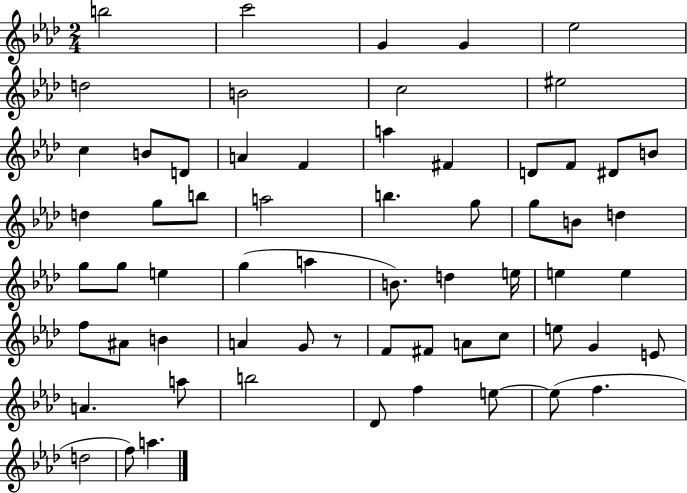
X:1
T:
M:2/4
L:1/8
K:Ab
=b4 | c'4 | G2 G2 | e4 |
=d4 | =B4 | c4 | ^e4 |
c2 =B =D | =A2 F2 | =a2 ^F2 | =D F ^D =B |
=d2 g =b | =a4 | =b3 g | g =B =d2 |
g g =e2 | (g2 =a2 | =B3/2) =d2 =e/2 | =e2 =e2 |
f ^A =B2 | =A2 G z | F ^F =A c | =e G2 =E |
=A3 =a | =b4 | D f2 =e- | (=e f3 |
=d4 | f) =a3 |]